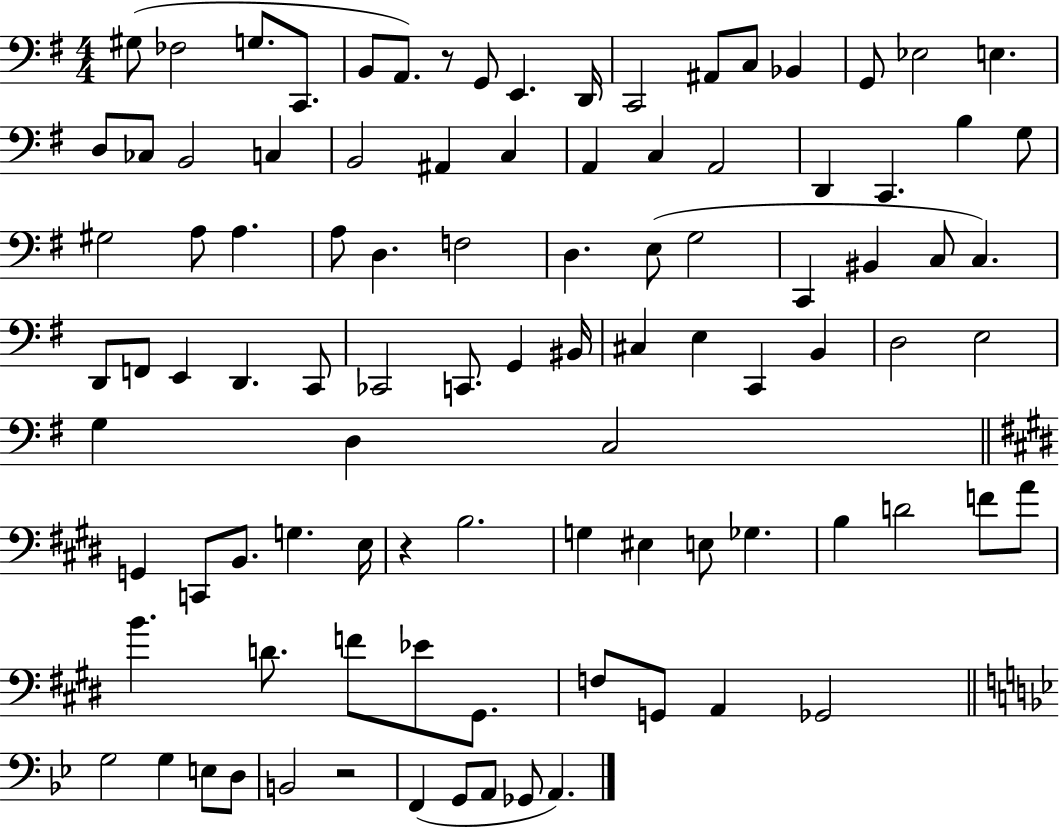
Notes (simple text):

G#3/e Fb3/h G3/e. C2/e. B2/e A2/e. R/e G2/e E2/q. D2/s C2/h A#2/e C3/e Bb2/q G2/e Eb3/h E3/q. D3/e Cb3/e B2/h C3/q B2/h A#2/q C3/q A2/q C3/q A2/h D2/q C2/q. B3/q G3/e G#3/h A3/e A3/q. A3/e D3/q. F3/h D3/q. E3/e G3/h C2/q B#2/q C3/e C3/q. D2/e F2/e E2/q D2/q. C2/e Cb2/h C2/e. G2/q B#2/s C#3/q E3/q C2/q B2/q D3/h E3/h G3/q D3/q C3/h G2/q C2/e B2/e. G3/q. E3/s R/q B3/h. G3/q E#3/q E3/e Gb3/q. B3/q D4/h F4/e A4/e B4/q. D4/e. F4/e Eb4/e G#2/e. F3/e G2/e A2/q Gb2/h G3/h G3/q E3/e D3/e B2/h R/h F2/q G2/e A2/e Gb2/e A2/q.